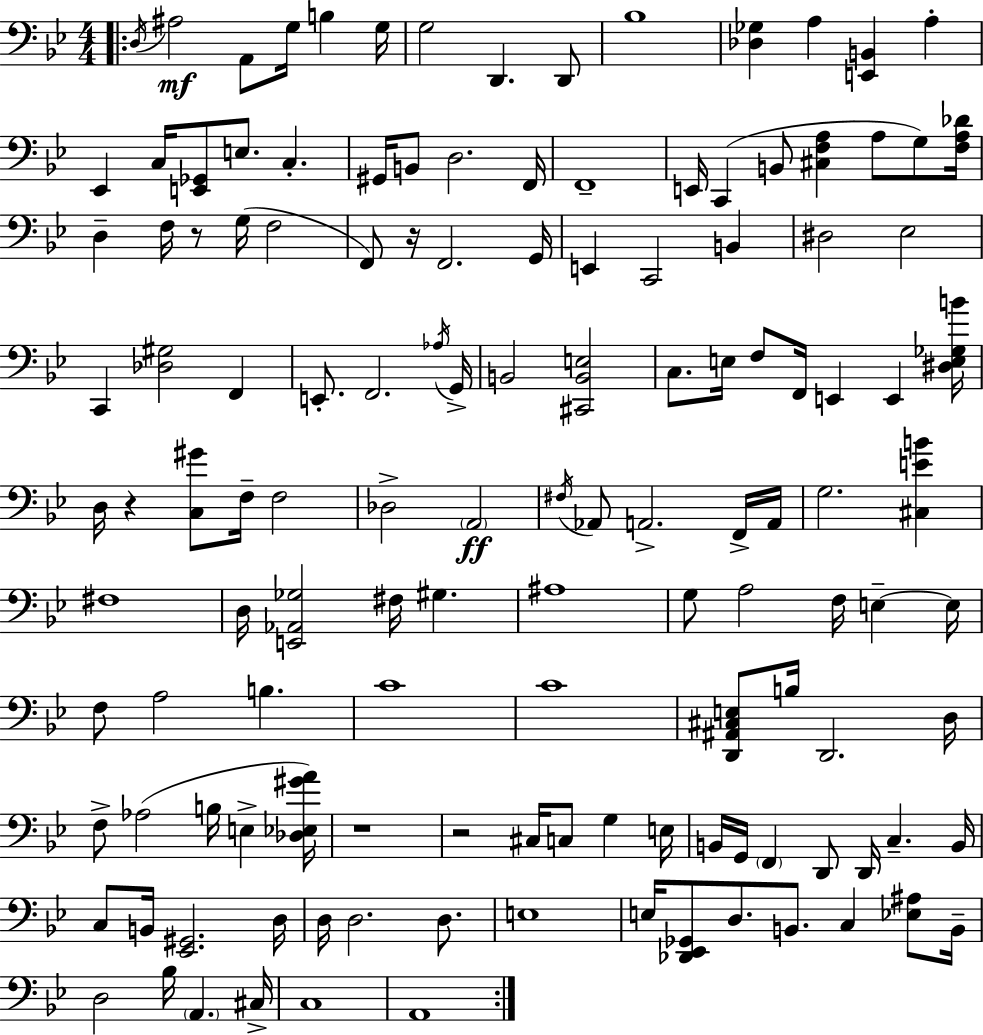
{
  \clef bass
  \numericTimeSignature
  \time 4/4
  \key g \minor
  \repeat volta 2 { \bar ".|:" \acciaccatura { d16 }\mf ais2 a,8 g16 b4 g16 | g2 d,4. d,8 | bes1 | <des ges>4 a4 <e, b,>4 a4-. | \break ees,4 c16 <e, ges,>8 e8. c4.-. | gis,16 b,8 d2. f,16 | f,1-- | e,16 c,4( b,8 <cis f a>4 a8 g8) <f a des'>16 | \break d4-- f16 r8 g16( f2 | f,8) r16 f,2. g,16 | e,4 c,2 b,4 | dis2 ees2 | \break c,4 <des gis>2 f,4 | e,8.-. f,2. \acciaccatura { aes16 } g,16-> | b,2 <cis, b, e>2 | c8. e16 f8 f,16 e,4 e,4 <dis e ges b'>16 | \break d16 r4 <c gis'>8 f16-- f2 | des2-> \parenthesize a,2\ff | \acciaccatura { fis16 } aes,8 a,2.-> f,16-> a,16 | g2. <cis e' b'>4 | \break fis1 | d16 <e, aes, ges>2 fis16 gis4. | ais1 | g8 a2 f16 e4--~ e16 | \break f8 a2 b4. | c'1 | c'1 | <d, ais, cis e>8 b16 d,2. d16 | \break f8-> aes2( b16 e4-> <des ees gis' a'>16) | r1 | r2 cis16 c8 g4 e16 | b,16 g,16 \parenthesize f,4 d,8 d,16 c4.-- b,16 | \break c8 b,16 <ees, gis,>2. d16 | d16 d2. d8. | e1 | e16 <des, ees, ges,>8 d8. b,8. c4 <ees ais>8 b,16-- | \break d2 bes16 \parenthesize a,4. cis16-> | c1 | a,1 | }
}